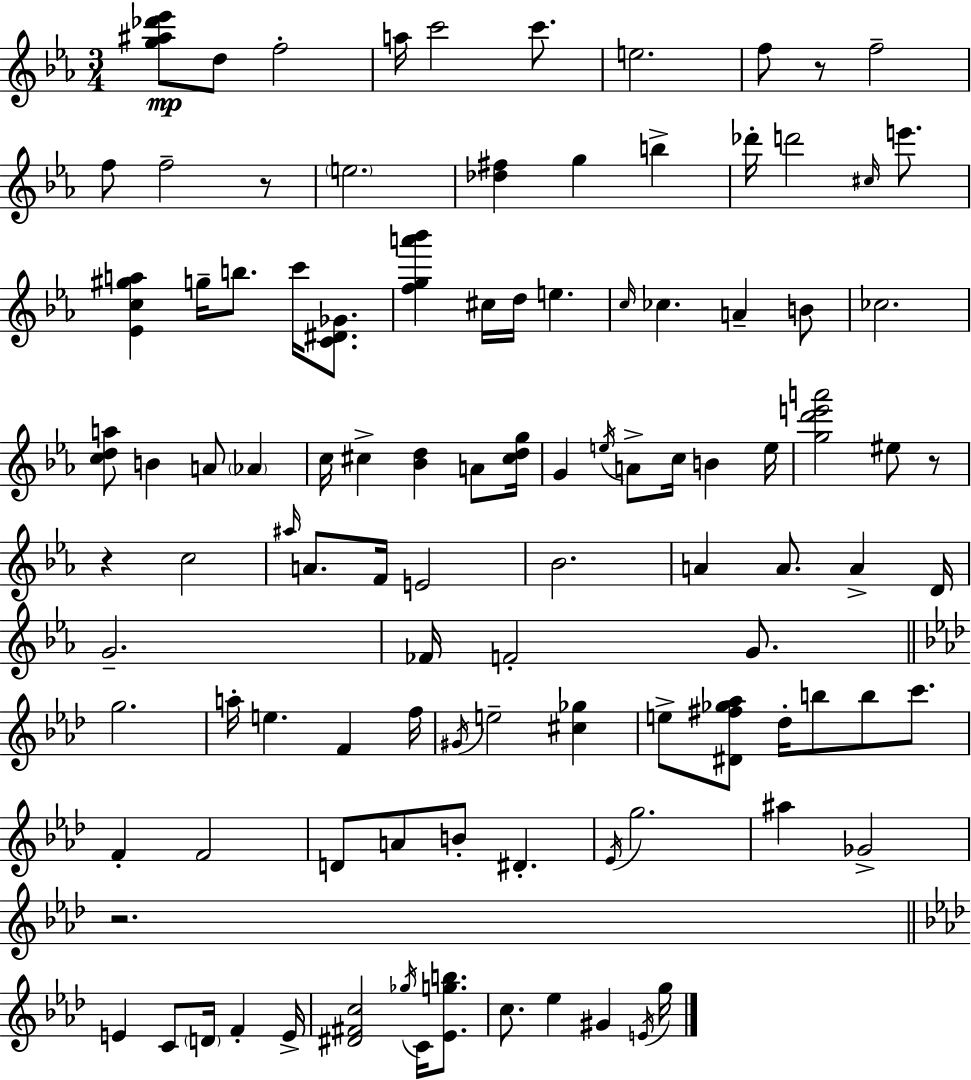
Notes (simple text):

[G5,A#5,Db6,Eb6]/e D5/e F5/h A5/s C6/h C6/e. E5/h. F5/e R/e F5/h F5/e F5/h R/e E5/h. [Db5,F#5]/q G5/q B5/q Db6/s D6/h {C#5/s} E6/e. [Eb4,C5,G#5,A5]/q G5/s B5/e. C6/s [C4,D#4,Gb4]/e. [F5,G5,A6,Bb6]/q C#5/s D5/s E5/q. {C5/s} Cb5/q. A4/q B4/e Cb5/h. [C5,D5,A5]/e B4/q A4/e Ab4/q C5/s C#5/q [Bb4,D5]/q A4/e [C#5,D5,G5]/s G4/q {E5/s} A4/e C5/s B4/q E5/s [G5,D6,E6,A6]/h E#5/e R/e R/q C5/h {A#5/s} A4/e. F4/s E4/h Bb4/h. A4/q A4/e. A4/q D4/s G4/h. Fb4/s F4/h G4/e. G5/h. A5/s E5/q. F4/q F5/s {G#4/s} E5/h [C#5,Gb5]/q E5/e [D#4,F#5,Gb5,Ab5]/e Db5/s B5/e B5/e C6/e. F4/q F4/h D4/e A4/e B4/e D#4/q. {Eb4/s} G5/h. A#5/q Gb4/h R/h. E4/q C4/e D4/s F4/q E4/s [D#4,F#4,C5]/h {Gb5/s} C4/s [Eb4,G5,B5]/e. C5/e. Eb5/q G#4/q {E4/s} G5/s